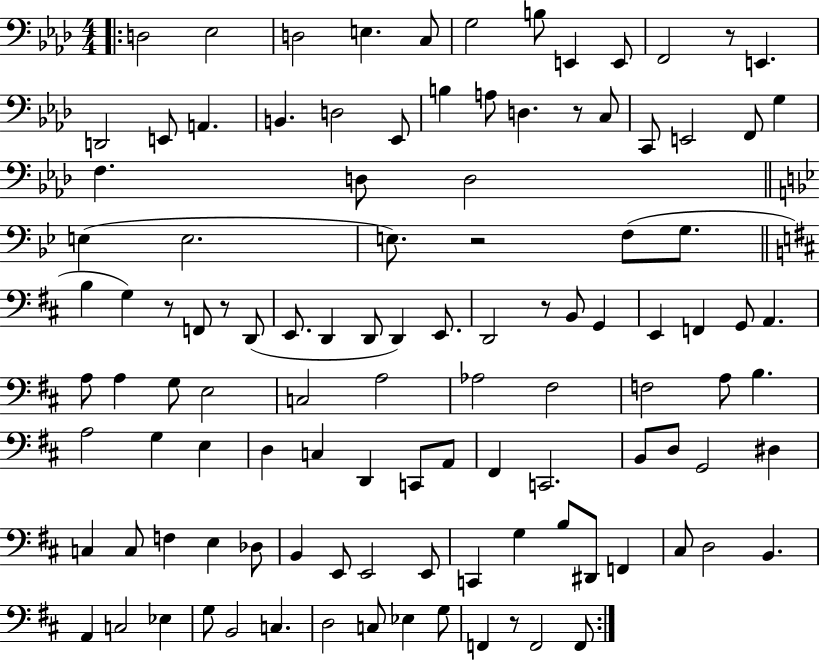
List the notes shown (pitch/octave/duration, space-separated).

D3/h Eb3/h D3/h E3/q. C3/e G3/h B3/e E2/q E2/e F2/h R/e E2/q. D2/h E2/e A2/q. B2/q. D3/h Eb2/e B3/q A3/e D3/q. R/e C3/e C2/e E2/h F2/e G3/q F3/q. D3/e D3/h E3/q E3/h. E3/e. R/h F3/e G3/e. B3/q G3/q R/e F2/e R/e D2/e E2/e. D2/q D2/e D2/q E2/e. D2/h R/e B2/e G2/q E2/q F2/q G2/e A2/q. A3/e A3/q G3/e E3/h C3/h A3/h Ab3/h F#3/h F3/h A3/e B3/q. A3/h G3/q E3/q D3/q C3/q D2/q C2/e A2/e F#2/q C2/h. B2/e D3/e G2/h D#3/q C3/q C3/e F3/q E3/q Db3/e B2/q E2/e E2/h E2/e C2/q G3/q B3/e D#2/e F2/q C#3/e D3/h B2/q. A2/q C3/h Eb3/q G3/e B2/h C3/q. D3/h C3/e Eb3/q G3/e F2/q R/e F2/h F2/e